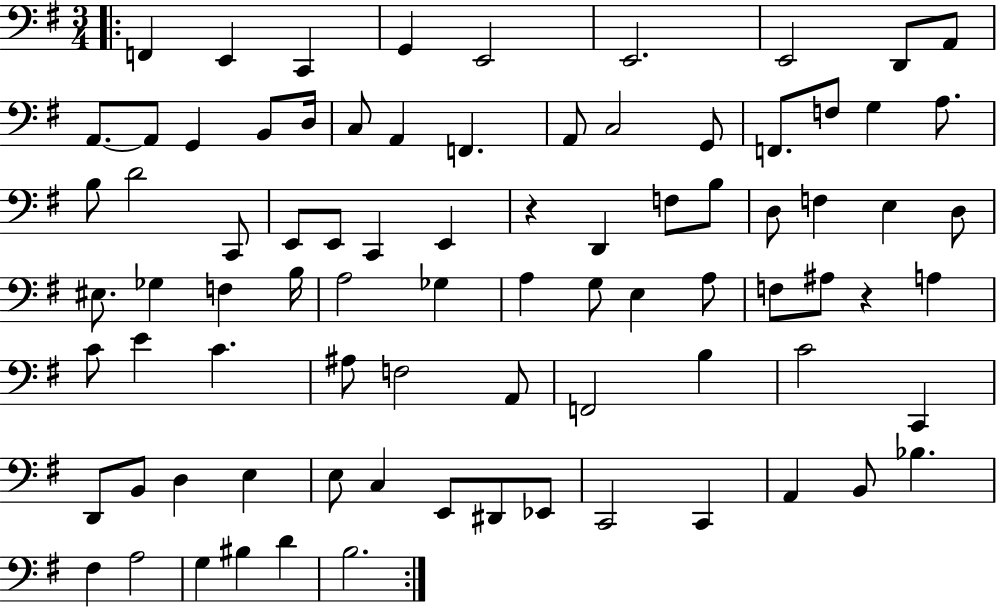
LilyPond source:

{
  \clef bass
  \numericTimeSignature
  \time 3/4
  \key g \major
  \repeat volta 2 { \bar ".|:" f,4 e,4 c,4 | g,4 e,2 | e,2. | e,2 d,8 a,8 | \break a,8.~ a,8 g,4 b,8 d16 | c8 a,4 f,4. | a,8 c2 g,8 | f,8. f8 g4 a8. | \break b8 d'2 c,8 | e,8 e,8 c,4 e,4 | r4 d,4 f8 b8 | d8 f4 e4 d8 | \break eis8. ges4 f4 b16 | a2 ges4 | a4 g8 e4 a8 | f8 ais8 r4 a4 | \break c'8 e'4 c'4. | ais8 f2 a,8 | f,2 b4 | c'2 c,4 | \break d,8 b,8 d4 e4 | e8 c4 e,8 dis,8 ees,8 | c,2 c,4 | a,4 b,8 bes4. | \break fis4 a2 | g4 bis4 d'4 | b2. | }
}